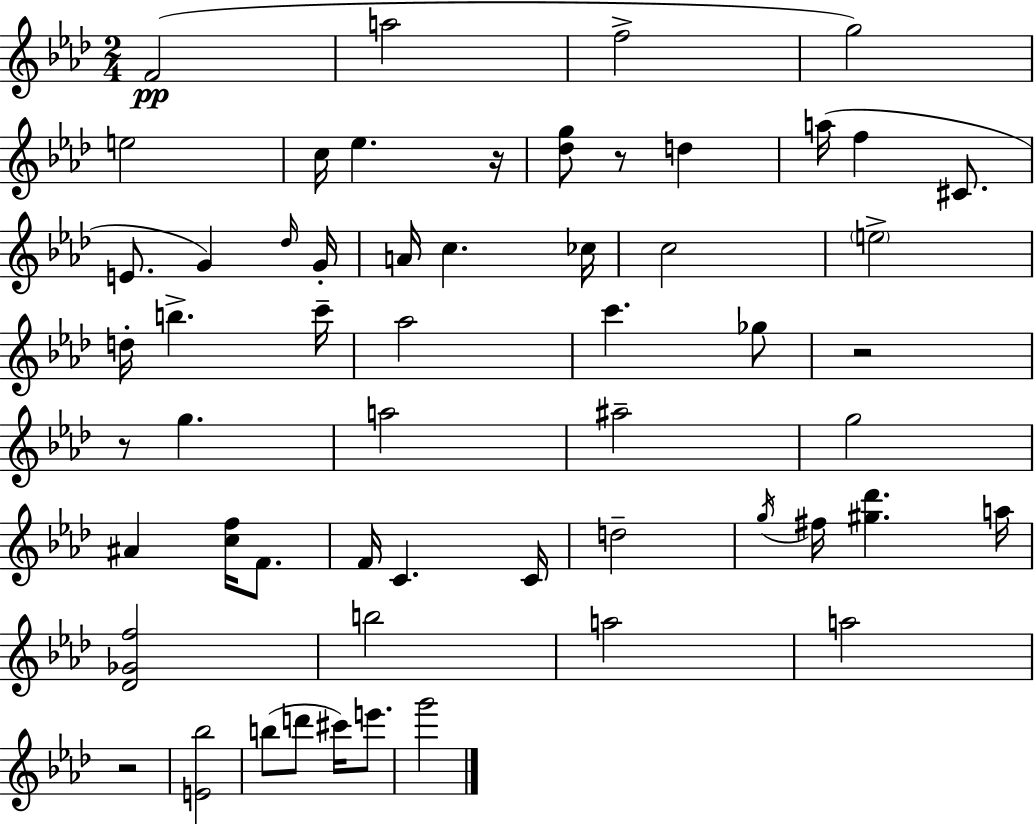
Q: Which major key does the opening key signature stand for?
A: Ab major